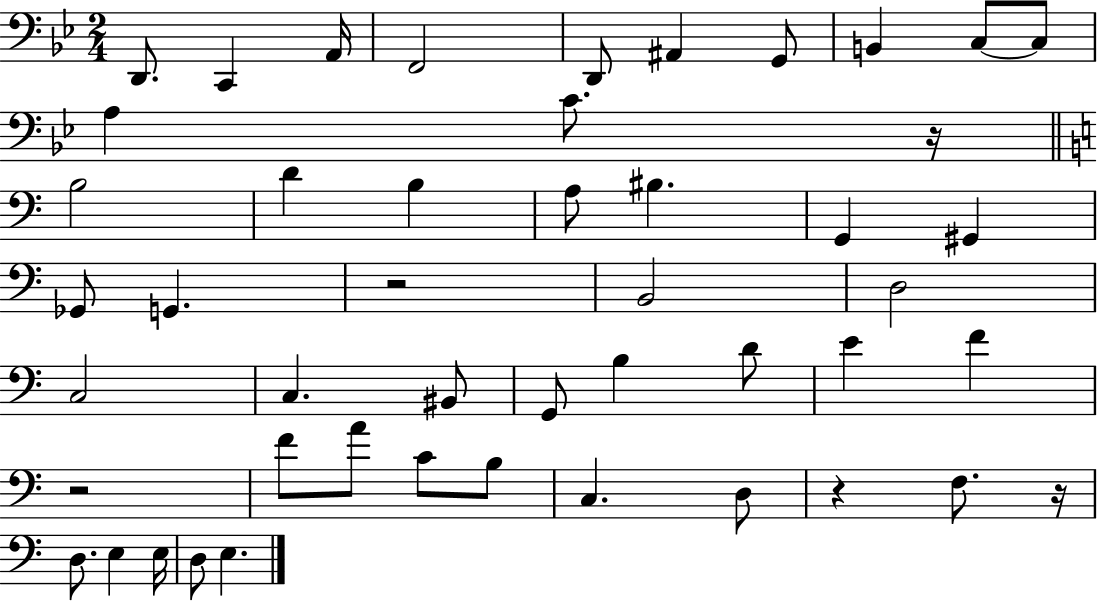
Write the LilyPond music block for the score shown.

{
  \clef bass
  \numericTimeSignature
  \time 2/4
  \key bes \major
  d,8. c,4 a,16 | f,2 | d,8 ais,4 g,8 | b,4 c8~ c8 | \break a4 c'8. r16 | \bar "||" \break \key a \minor b2 | d'4 b4 | a8 bis4. | g,4 gis,4 | \break ges,8 g,4. | r2 | b,2 | d2 | \break c2 | c4. bis,8 | g,8 b4 d'8 | e'4 f'4 | \break r2 | f'8 a'8 c'8 b8 | c4. d8 | r4 f8. r16 | \break d8. e4 e16 | d8 e4. | \bar "|."
}